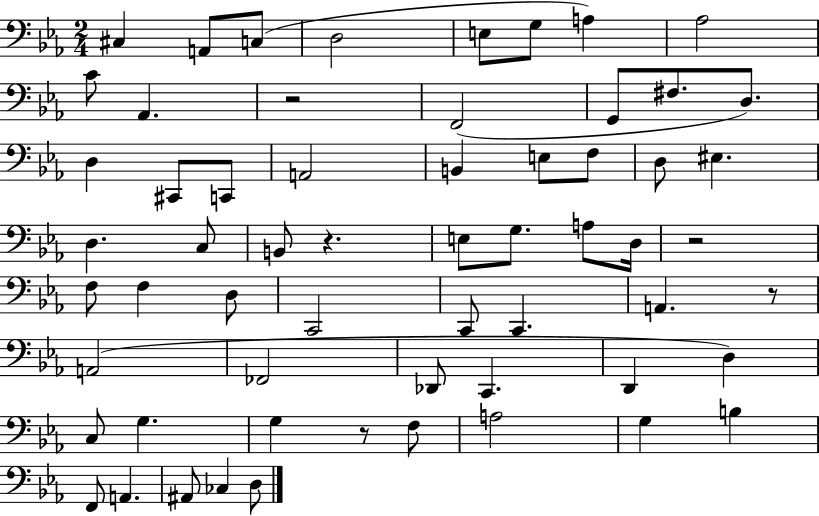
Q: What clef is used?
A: bass